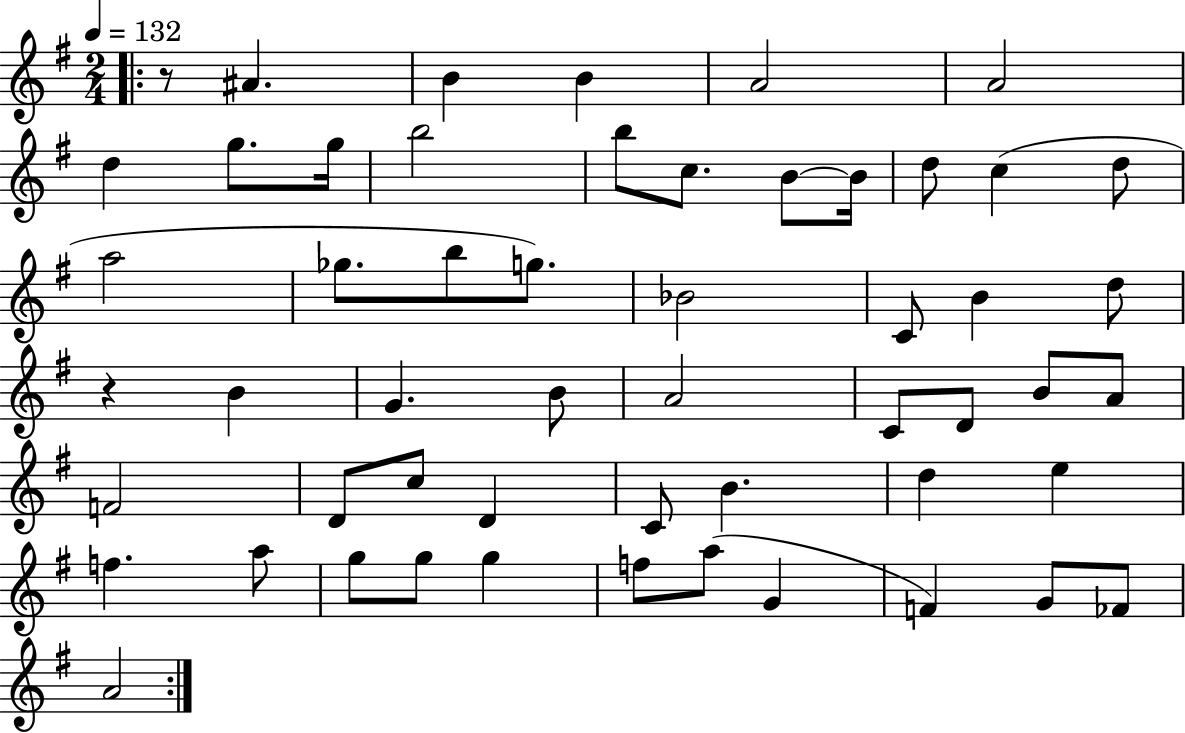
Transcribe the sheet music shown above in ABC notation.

X:1
T:
M:2/4
L:1/8
Q:1/4=132
K:G
|: z ^A3 | B2 B2 | A4 | A4 |
d2 g3/2 g/2 | b4 | b c3/2 B- B/2 | d (c2 d |
a4 | _g3/2 b =g3/2) | _B4 | C B2 d |
z2 B2 | G3 B | A4 | C D B A |
=F4 | D c D2 | C B3 | d2 e2 |
=f3 a | g g g2 | =f (a G2 | =F2) G _F |
A4 :|